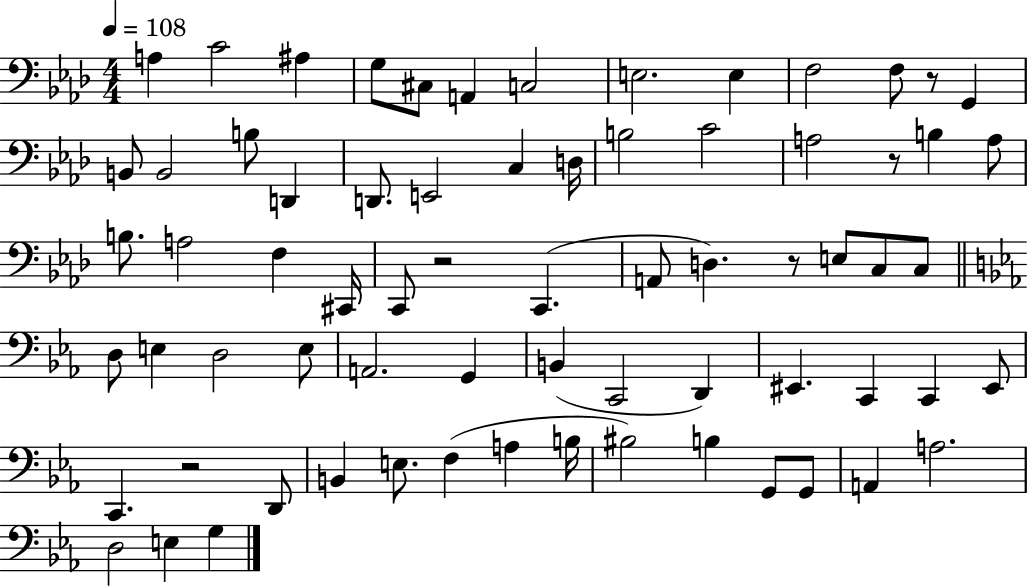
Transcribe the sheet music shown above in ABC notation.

X:1
T:
M:4/4
L:1/8
Q:1/4=108
K:Ab clef=bass
=A,2 C4 ^A,2 | G, ^C, =A,,2 =C,4 | =E,6 =E,2 | F,4 F, z G,,2 |
=B,, =B,,4 =B, =D,,2 | =D,,3/2 =E,,4 C,2 =D,/2 | =B,4 C4 | =A,4 z =B,2 =A, |
=B,3/2 =A,4 F,2 ^C,,/2 | C,, z4 (C,,3 | =A,, =D,3) z =E, C, C, ||
K:Eb clef=bass
D, =E,2 D,4 =E, | =A,,6 G,,2 | (=B,,2 C,,4 D,,2) | ^E,,3 C,,2 C,,2 ^E,, |
C,,3 z4 D,, | =B,,2 =E,3/2 (F,2 =A,2 =B,/2 | ^B,4) =B,2 G,, G,, | =A,,2 =A,6 |
D,4 =E,2 G,2 |]